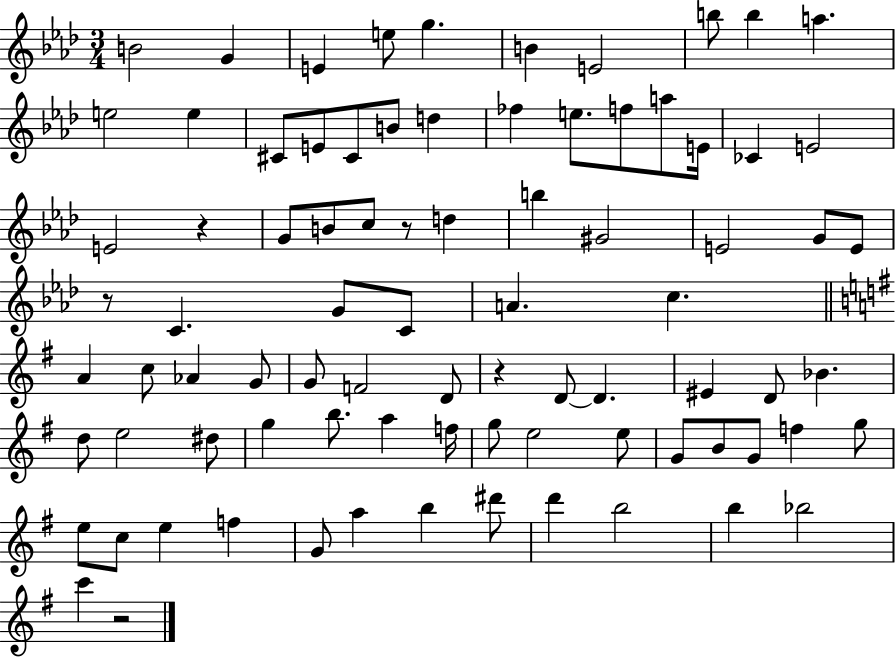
B4/h G4/q E4/q E5/e G5/q. B4/q E4/h B5/e B5/q A5/q. E5/h E5/q C#4/e E4/e C#4/e B4/e D5/q Fb5/q E5/e. F5/e A5/e E4/s Cb4/q E4/h E4/h R/q G4/e B4/e C5/e R/e D5/q B5/q G#4/h E4/h G4/e E4/e R/e C4/q. G4/e C4/e A4/q. C5/q. A4/q C5/e Ab4/q G4/e G4/e F4/h D4/e R/q D4/e D4/q. E#4/q D4/e Bb4/q. D5/e E5/h D#5/e G5/q B5/e. A5/q F5/s G5/e E5/h E5/e G4/e B4/e G4/e F5/q G5/e E5/e C5/e E5/q F5/q G4/e A5/q B5/q D#6/e D6/q B5/h B5/q Bb5/h C6/q R/h